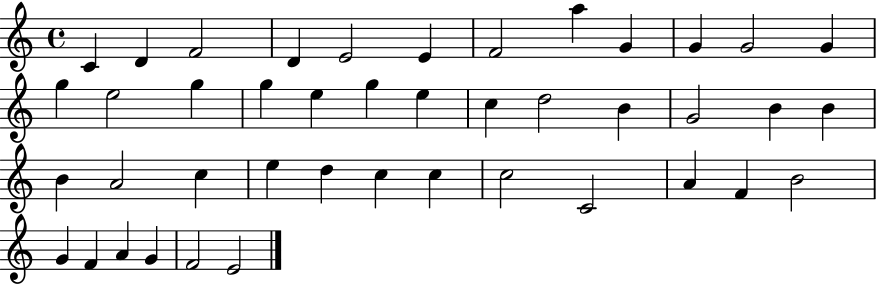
C4/q D4/q F4/h D4/q E4/h E4/q F4/h A5/q G4/q G4/q G4/h G4/q G5/q E5/h G5/q G5/q E5/q G5/q E5/q C5/q D5/h B4/q G4/h B4/q B4/q B4/q A4/h C5/q E5/q D5/q C5/q C5/q C5/h C4/h A4/q F4/q B4/h G4/q F4/q A4/q G4/q F4/h E4/h